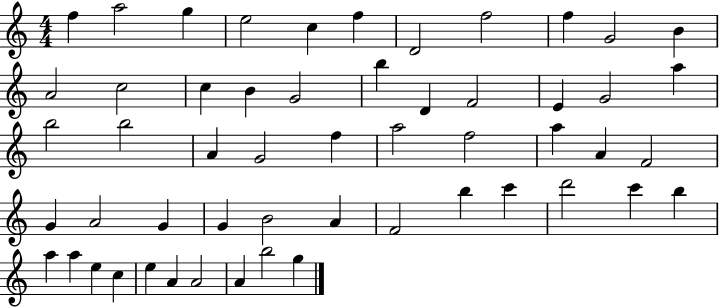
F5/q A5/h G5/q E5/h C5/q F5/q D4/h F5/h F5/q G4/h B4/q A4/h C5/h C5/q B4/q G4/h B5/q D4/q F4/h E4/q G4/h A5/q B5/h B5/h A4/q G4/h F5/q A5/h F5/h A5/q A4/q F4/h G4/q A4/h G4/q G4/q B4/h A4/q F4/h B5/q C6/q D6/h C6/q B5/q A5/q A5/q E5/q C5/q E5/q A4/q A4/h A4/q B5/h G5/q